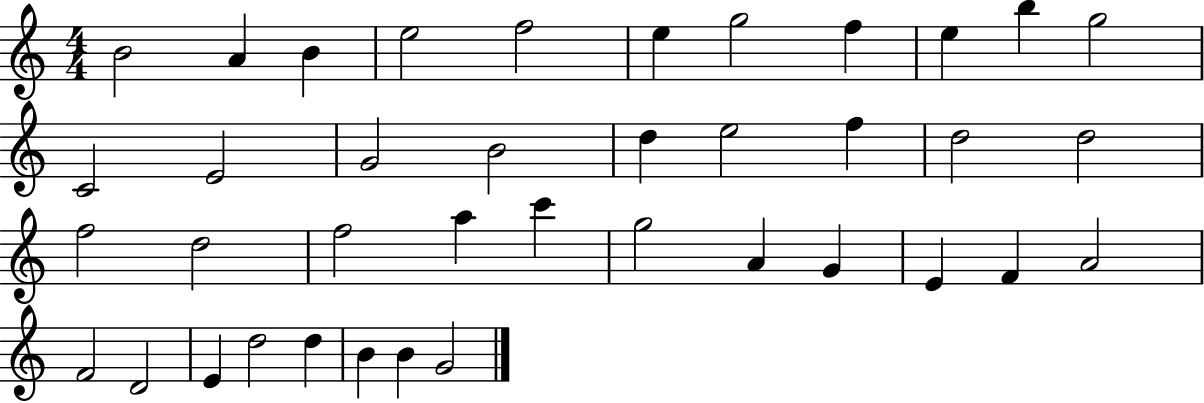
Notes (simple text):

B4/h A4/q B4/q E5/h F5/h E5/q G5/h F5/q E5/q B5/q G5/h C4/h E4/h G4/h B4/h D5/q E5/h F5/q D5/h D5/h F5/h D5/h F5/h A5/q C6/q G5/h A4/q G4/q E4/q F4/q A4/h F4/h D4/h E4/q D5/h D5/q B4/q B4/q G4/h